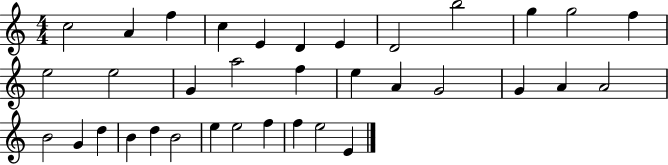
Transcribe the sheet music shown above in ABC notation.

X:1
T:
M:4/4
L:1/8
K:C
c4 A2 f2 | c2 E2 D2 E2 | D4 b4 | g2 g4 f2 |
e4 e4 | G2 a4 f2 | e2 A2 G4 | G2 A2 A4 |
B4 G2 d2 | B2 d2 B4 | e2 e4 f2 | f2 e4 E2 |]